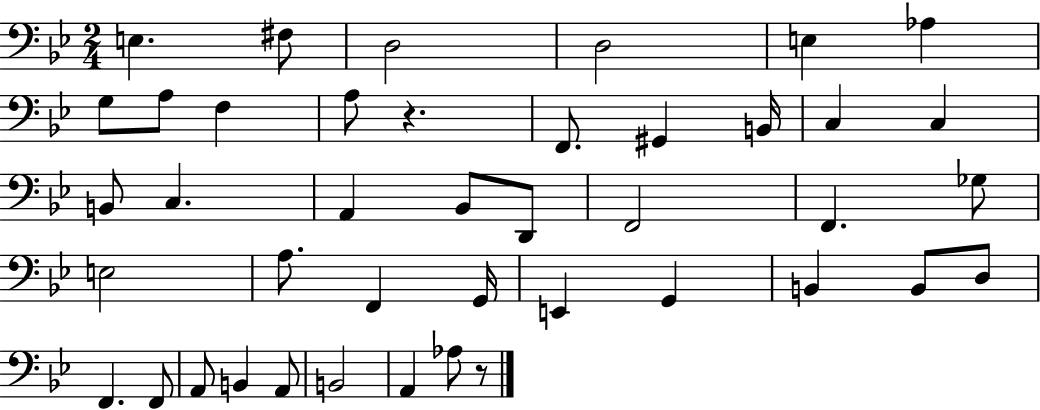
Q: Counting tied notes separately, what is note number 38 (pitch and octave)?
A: B2